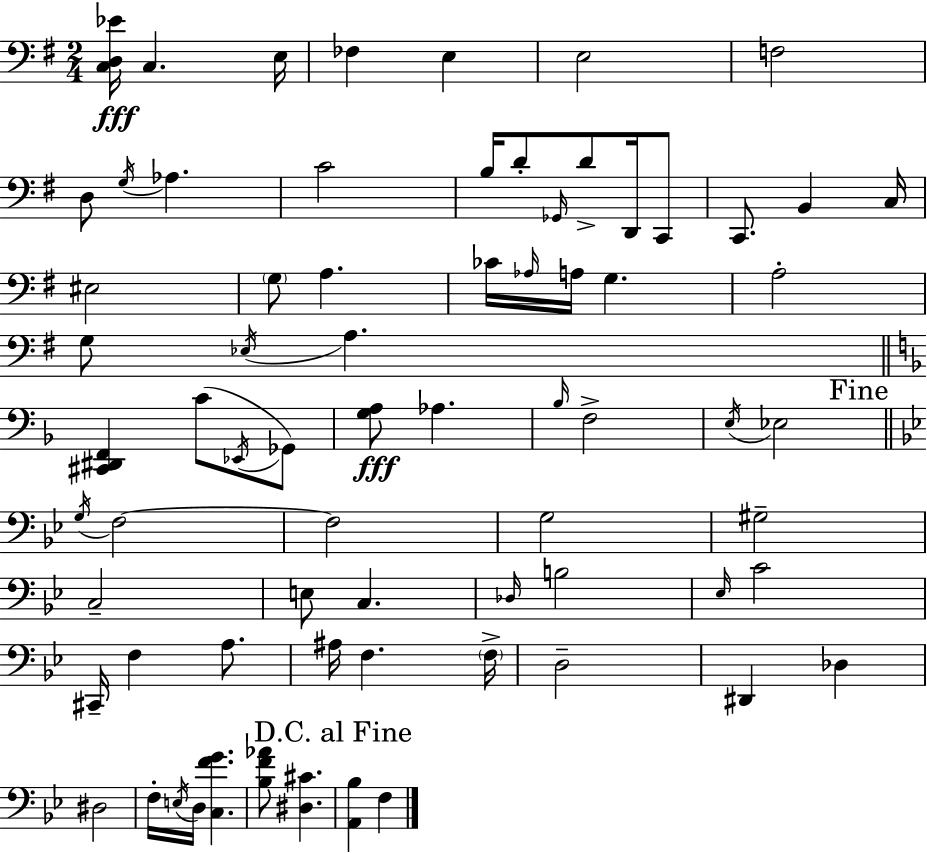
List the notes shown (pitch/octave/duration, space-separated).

[C3,D3,Eb4]/s C3/q. E3/s Fb3/q E3/q E3/h F3/h D3/e {G3/s} Ab3/q. C4/h B3/s D4/e {Gb2/s} D4/e D2/s C2/e C2/e. B2/q C3/s E#3/h G3/e A3/q. Cb4/s {Ab3/s} A3/s G3/q. A3/h G3/e {Eb3/s} A3/q. [C#2,D#2,F2]/q C4/e {Eb2/s} Gb2/e [G3,A3]/e Ab3/q. {Bb3/s} F3/h {E3/s} Eb3/h {G3/s} F3/h F3/h G3/h G#3/h C3/h E3/e C3/q. {Db3/s} B3/h {Eb3/s} C4/h C#2/s F3/q A3/e. A#3/s F3/q. F3/s D3/h D#2/q Db3/q D#3/h F3/s {E3/s} D3/s [C3,F4,G4]/q. [Bb3,F4,Ab4]/e [D#3,C#4]/q. [A2,Bb3]/q F3/q